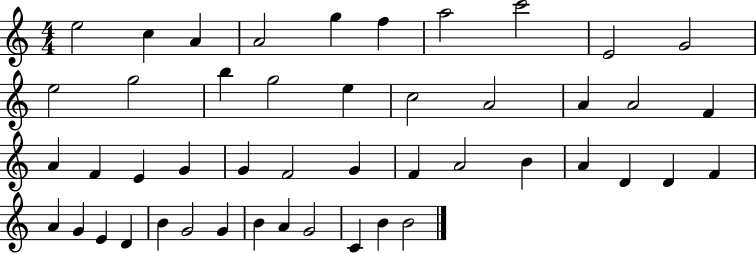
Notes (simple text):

E5/h C5/q A4/q A4/h G5/q F5/q A5/h C6/h E4/h G4/h E5/h G5/h B5/q G5/h E5/q C5/h A4/h A4/q A4/h F4/q A4/q F4/q E4/q G4/q G4/q F4/h G4/q F4/q A4/h B4/q A4/q D4/q D4/q F4/q A4/q G4/q E4/q D4/q B4/q G4/h G4/q B4/q A4/q G4/h C4/q B4/q B4/h